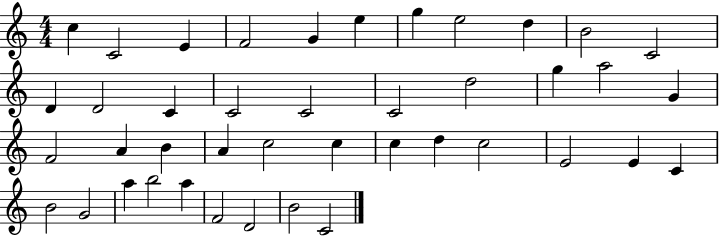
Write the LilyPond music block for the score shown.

{
  \clef treble
  \numericTimeSignature
  \time 4/4
  \key c \major
  c''4 c'2 e'4 | f'2 g'4 e''4 | g''4 e''2 d''4 | b'2 c'2 | \break d'4 d'2 c'4 | c'2 c'2 | c'2 d''2 | g''4 a''2 g'4 | \break f'2 a'4 b'4 | a'4 c''2 c''4 | c''4 d''4 c''2 | e'2 e'4 c'4 | \break b'2 g'2 | a''4 b''2 a''4 | f'2 d'2 | b'2 c'2 | \break \bar "|."
}